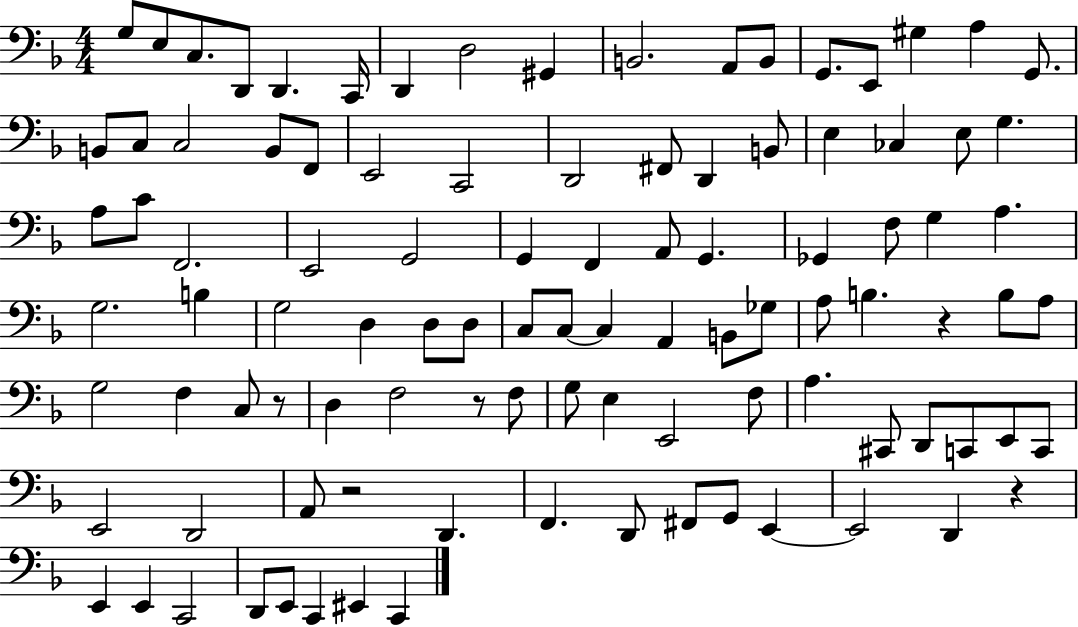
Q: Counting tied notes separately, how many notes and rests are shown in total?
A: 101